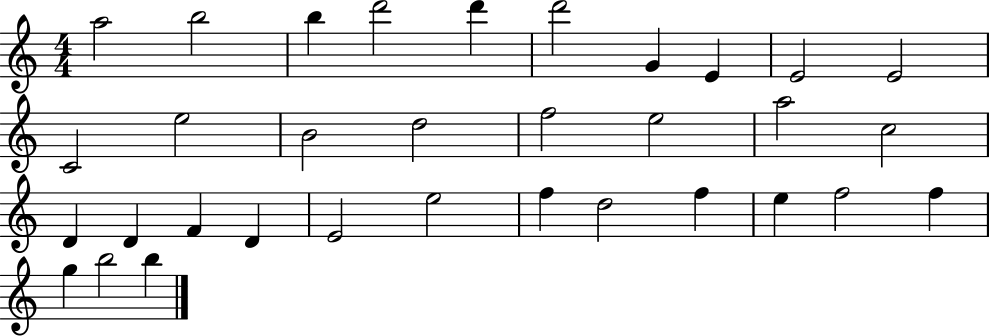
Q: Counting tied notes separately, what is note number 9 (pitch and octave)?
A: E4